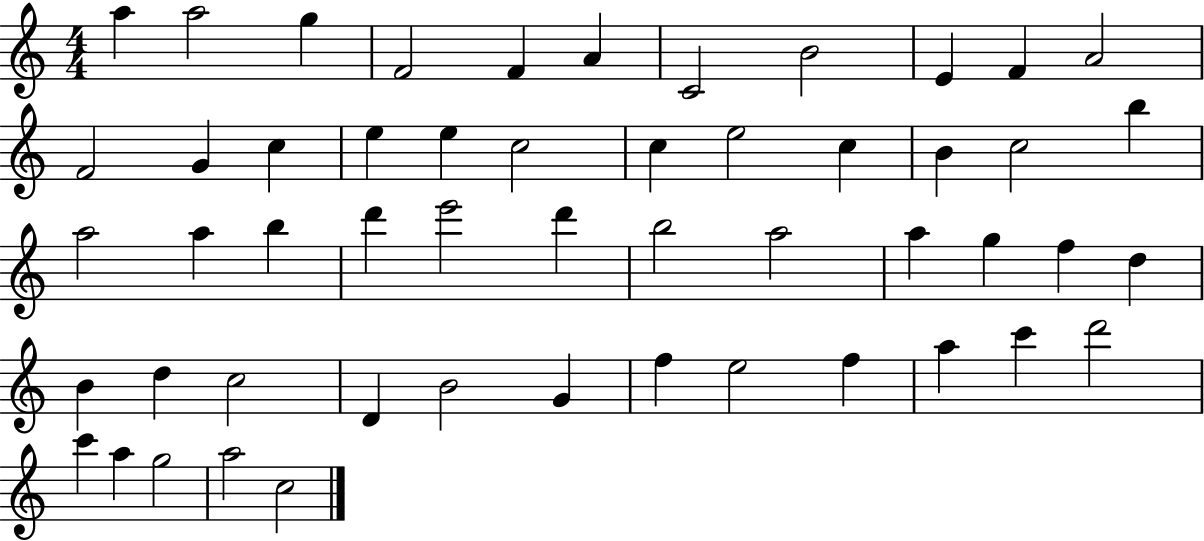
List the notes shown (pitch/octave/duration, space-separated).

A5/q A5/h G5/q F4/h F4/q A4/q C4/h B4/h E4/q F4/q A4/h F4/h G4/q C5/q E5/q E5/q C5/h C5/q E5/h C5/q B4/q C5/h B5/q A5/h A5/q B5/q D6/q E6/h D6/q B5/h A5/h A5/q G5/q F5/q D5/q B4/q D5/q C5/h D4/q B4/h G4/q F5/q E5/h F5/q A5/q C6/q D6/h C6/q A5/q G5/h A5/h C5/h